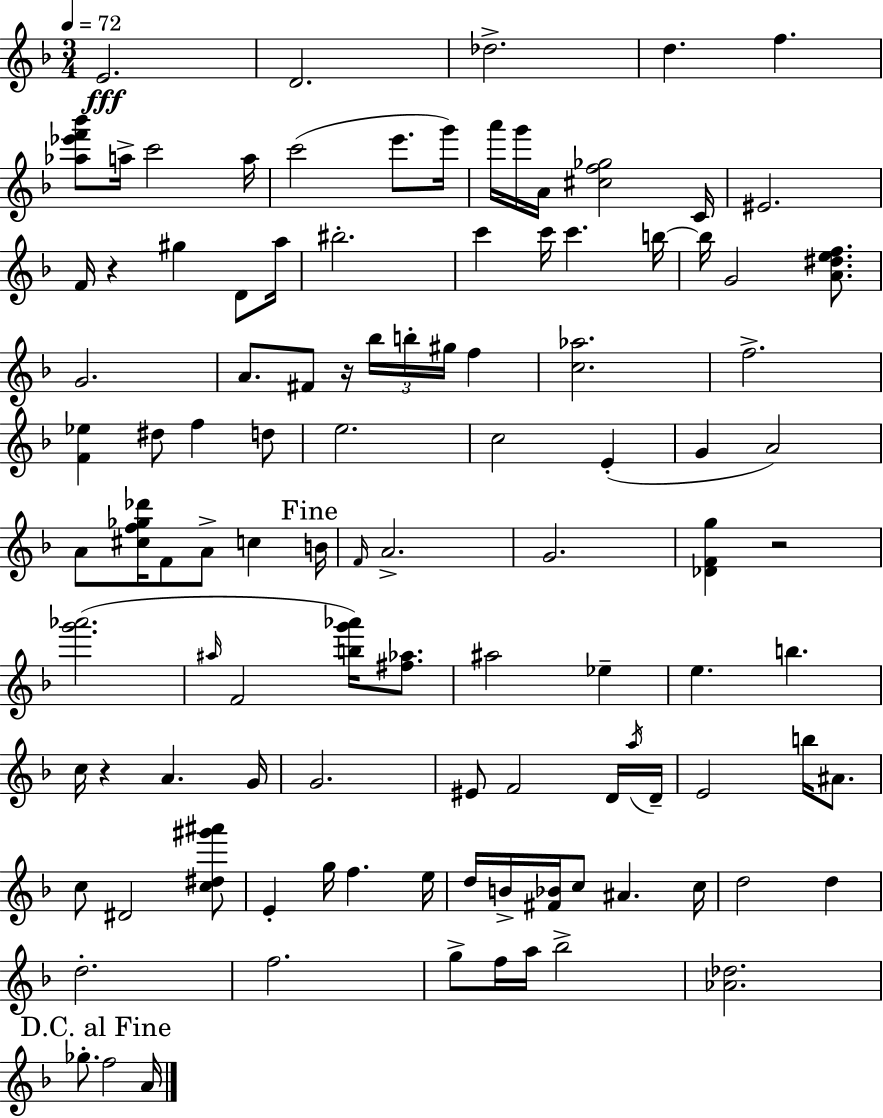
E4/h. D4/h. Db5/h. D5/q. F5/q. [Ab5,Eb6,F6,Bb6]/e A5/s C6/h A5/s C6/h E6/e. G6/s A6/s G6/s A4/s [C#5,F5,Gb5]/h C4/s E#4/h. F4/s R/q G#5/q D4/e A5/s B#5/h. C6/q C6/s C6/q. B5/s B5/s G4/h [A4,D#5,E5,F5]/e. G4/h. A4/e. F#4/e R/s 3(Bb5/s B5/s G#5/s) F5/q [C5,Ab5]/h. F5/h. [F4,Eb5]/q D#5/e F5/q D5/e E5/h. C5/h E4/q G4/q A4/h A4/e [C#5,F5,Gb5,Db6]/s F4/e A4/e C5/q B4/s {F4/s} A4/h. G4/h. [Db4,F4,G5]/q R/h [G6,Ab6]/h. {A#5/s} F4/h [B5,G6,Ab6]/s [F#5,Ab5]/e. A#5/h Eb5/q E5/q. B5/q. C5/s R/q A4/q. G4/s G4/h. E#4/e F4/h D4/s {A5/s} D4/s E4/h B5/s A#4/e. C5/e D#4/h [C5,D#5,G#6,A#6]/e E4/q G5/s F5/q. E5/s D5/s B4/s [F#4,Bb4]/s C5/e A#4/q. C5/s D5/h D5/q D5/h. F5/h. G5/e F5/s A5/s Bb5/h [Ab4,Db5]/h. Gb5/e. F5/h A4/s